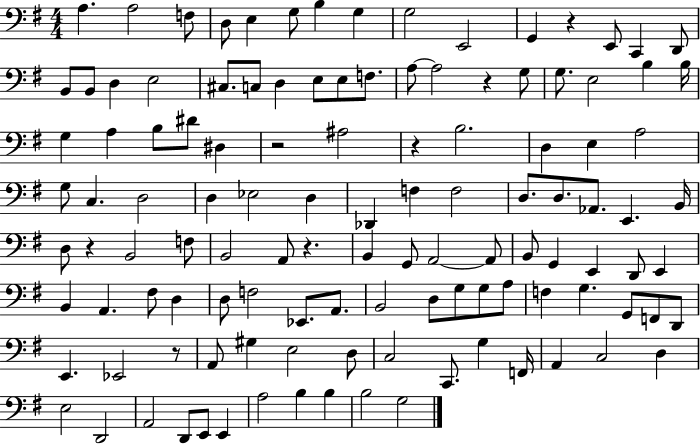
A3/q. A3/h F3/e D3/e E3/q G3/e B3/q G3/q G3/h E2/h G2/q R/q E2/e C2/q D2/e B2/e B2/e D3/q E3/h C#3/e. C3/e D3/q E3/e E3/e F3/e. A3/e A3/h R/q G3/e G3/e. E3/h B3/q B3/s G3/q A3/q B3/e D#4/e D#3/q R/h A#3/h R/q B3/h. D3/q E3/q A3/h G3/e C3/q. D3/h D3/q Eb3/h D3/q Db2/q F3/q F3/h D3/e. D3/e. Ab2/e. E2/q. B2/s D3/e R/q B2/h F3/e B2/h A2/e R/q. B2/q G2/e A2/h A2/e B2/e G2/q E2/q D2/e E2/q B2/q A2/q. F#3/e D3/q D3/e F3/h Eb2/e. A2/e. B2/h D3/e G3/e G3/e A3/e F3/q G3/q. G2/e F2/e D2/e E2/q. Eb2/h R/e A2/e G#3/q E3/h D3/e C3/h C2/e. G3/q F2/s A2/q C3/h D3/q E3/h D2/h A2/h D2/e E2/e E2/q A3/h B3/q B3/q B3/h G3/h